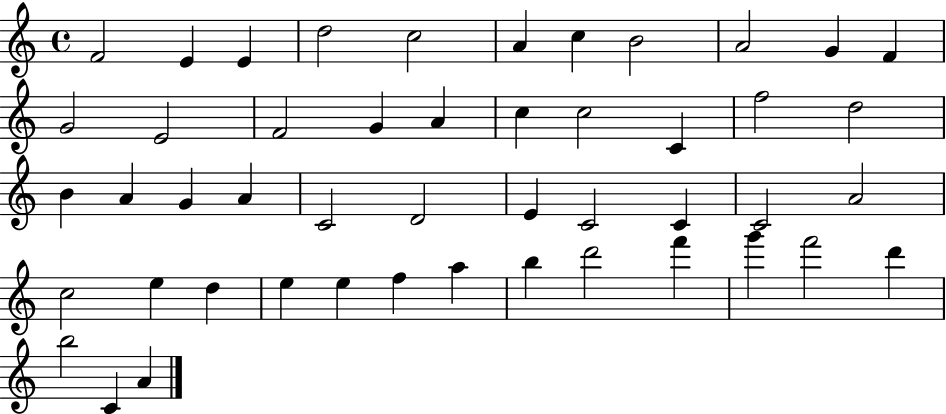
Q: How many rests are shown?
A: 0